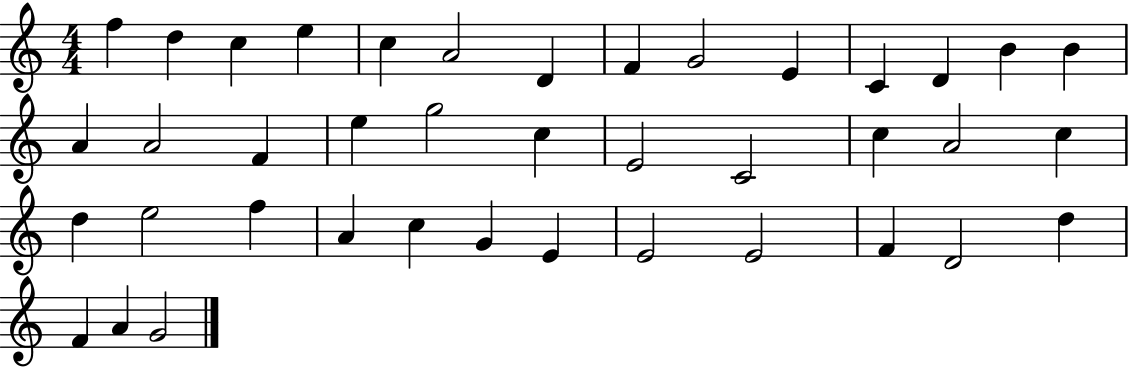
X:1
T:
M:4/4
L:1/8
K:C
f2 d2 c2 e2 | c2 A4 D2 | F2 G4 E2 | C2 D2 B2 B2 |
A2 A4 F2 | e2 g4 c2 | E4 C4 | c2 A4 c2 |
d2 e4 f2 | A2 c2 G2 E2 | E4 E4 | F2 D4 d2 |
F2 A2 G4 |]